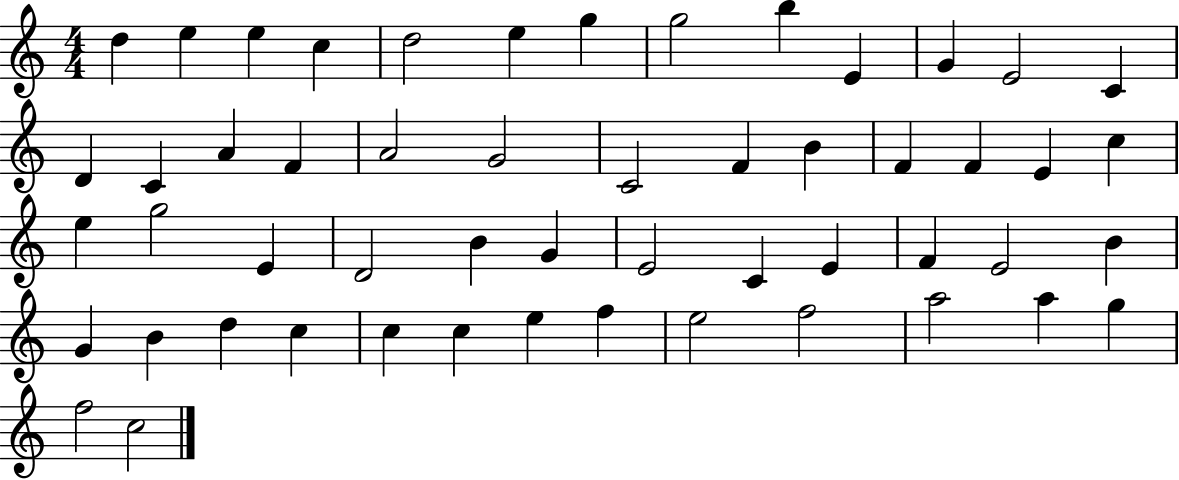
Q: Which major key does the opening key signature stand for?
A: C major